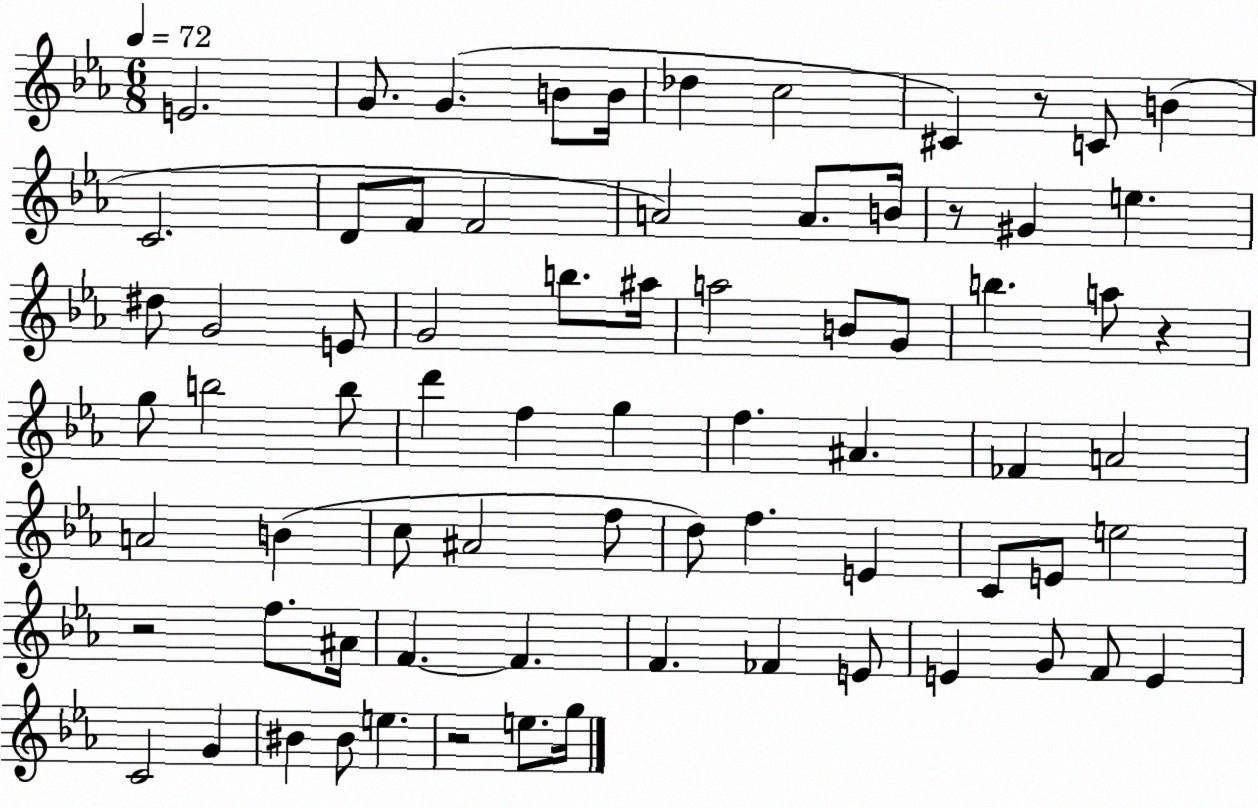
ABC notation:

X:1
T:
M:6/8
L:1/8
Q:1/4=72
K:Eb
=E6 | G3/2 (G3 =B =B/2 | _d2 c4 | ^C2) z =C (=B2 |
C6 | D F F4 | =A4) =A3/2 =B/2 | z ^G2 =e3 |
^d G4 =E | G4 =b3/2 ^a/2 | =a4 =B G | =b3 =a z2 |
g =b4 =b | d'2 f2 g2 | f3 ^A3 | _F2 =A4 |
=A4 (=B2 | c ^A4 f | d) f3 =E2 | C =E =e4 |
z4 f3/2 ^A/2 | F3- F3 | F3 _F2 =E | =E2 G F =E2 |
C4 G2 | ^B2 ^B =e3 | z4 =e3/2 g/2 |]